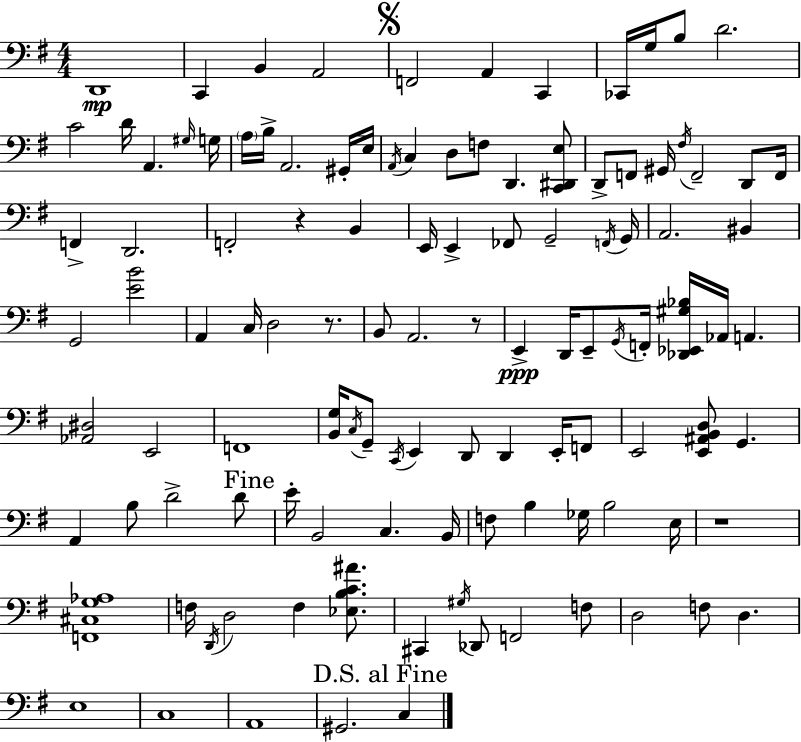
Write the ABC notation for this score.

X:1
T:
M:4/4
L:1/8
K:G clef=bass
!mp!D,,8 | C,,2 B,,2 A,,4 !segno!| =F,,4 A,,2 C,,2 | _C,,/2 G,/2 B, D6 |
C4 D/2 A,,3 {^G,/2} =G,/2 | A,/2 !accent!B,/2 A,,6 .^G,,/2 E,/2 | {/A,,/2} C,2 D, =F, D,,3 [C,,^D,,E,] | !accent!D,, =F,, ^G,,/2 {/^F,/2} !tenuto!=F,,4 D,, =F,,/2 |
!accent!=F,,2 D,,6 | .=F,,4 z2 B,,2 | E,,/2 !accent!E,,2 _F,, !tenuto!G,,4 {/=F,,/2} G,,/2 | A,,6 ^B,,2 |
G,,4 [EB]4 | A,,2 C,/2 D,4 z3/2 | B,, A,,6 z | !ppp!!accent!E,,2 D,,/2 !tenuto!E,, {/G,,/2} .=F,,/2 [_D,,_E,,^G,_B,]/2 _A,,/2 =A,,3 |
[_A,,^D,]4 E,,4 | =F,,8 | [B,,G,]/2 {/C,/2} !tenuto!G,, {/C,,/2} E,,2 D,, D,,2 .E,,/2 =F,, | E,,4 [E,,^A,,B,,D,] G,,3 |
A,,2 B, !accent!D4 D "^Fine"| .E/2 B,,4 C,3 B,,/2 | =F, B,2 _G,/2 B,4 E,/2 | z8 |
[=F,,^C,G,_A,]8 | =F,/2 {/D,,/2} D,4 =F,2 [_E,B,C^A]3/2 | ^C,,2 {/^G,/2} _D,, =F,,4 =F, | D,4 =F, D,3 |
E,8 | C,8 | A,,8 | ^G,,6 C,2 "^D.S. al Fine"|]